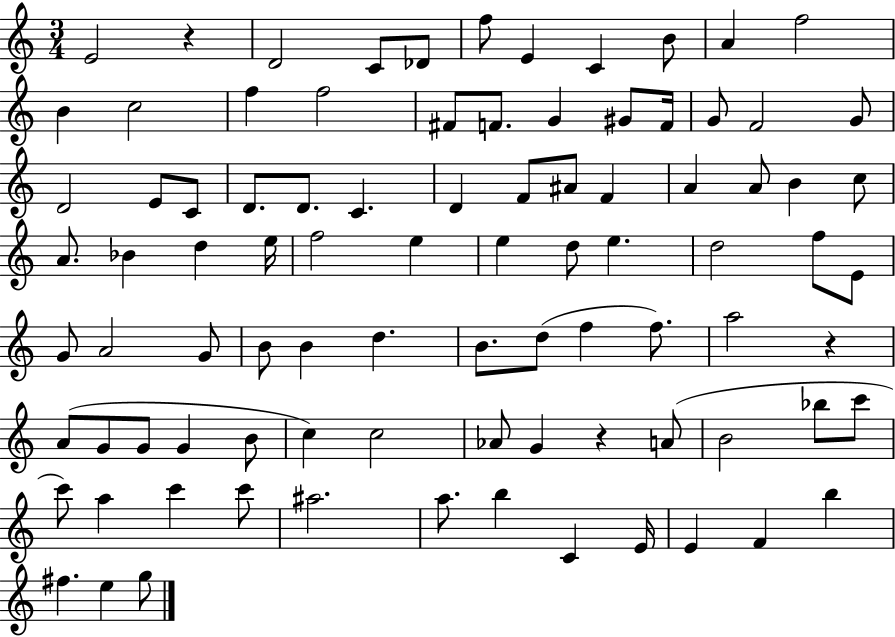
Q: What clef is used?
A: treble